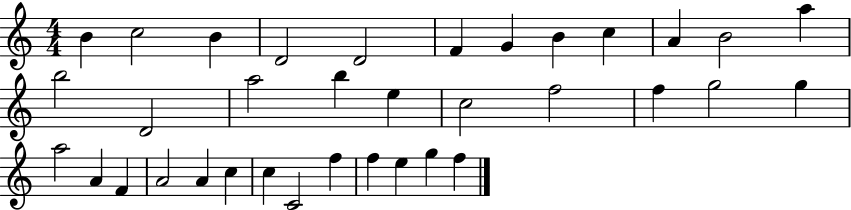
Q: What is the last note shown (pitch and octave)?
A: F5